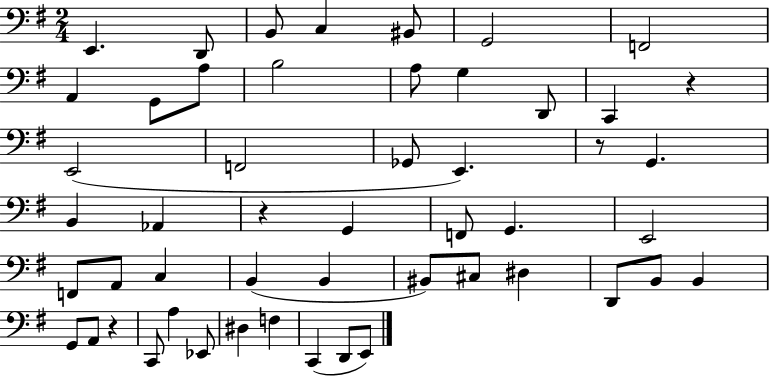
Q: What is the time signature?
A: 2/4